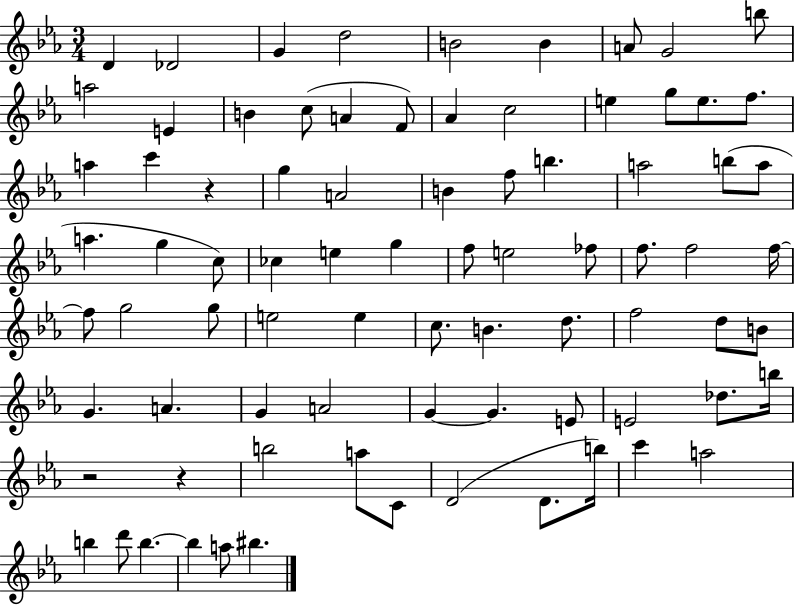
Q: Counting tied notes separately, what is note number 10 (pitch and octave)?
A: A5